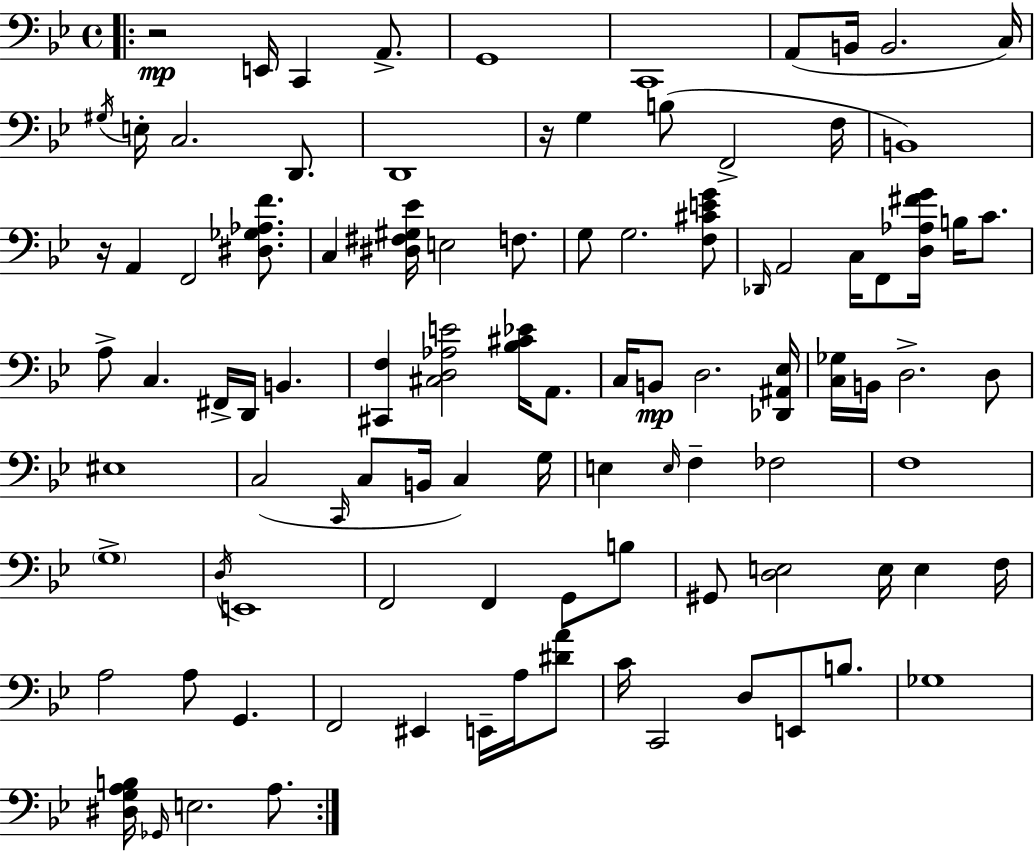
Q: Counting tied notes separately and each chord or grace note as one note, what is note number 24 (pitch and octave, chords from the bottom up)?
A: [D#3,F#3,G#3,Eb4]